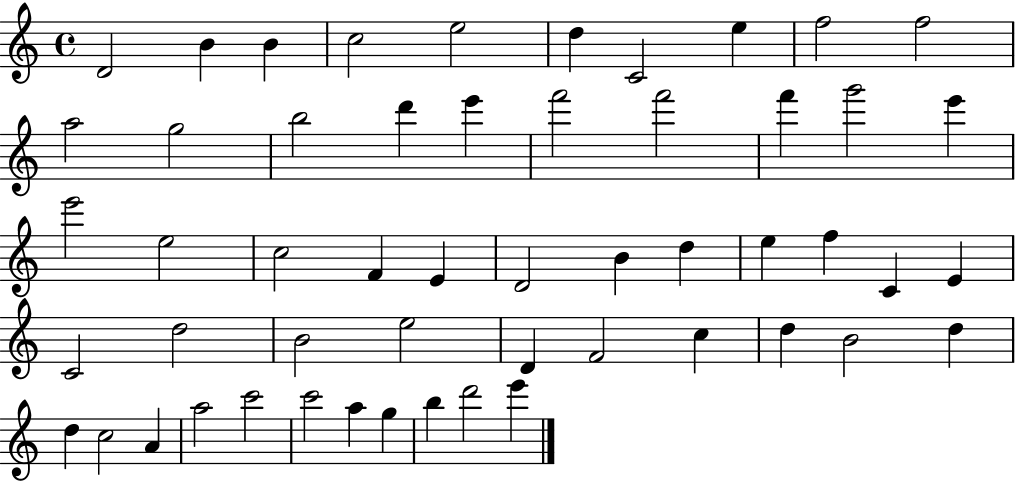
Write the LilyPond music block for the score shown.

{
  \clef treble
  \time 4/4
  \defaultTimeSignature
  \key c \major
  d'2 b'4 b'4 | c''2 e''2 | d''4 c'2 e''4 | f''2 f''2 | \break a''2 g''2 | b''2 d'''4 e'''4 | f'''2 f'''2 | f'''4 g'''2 e'''4 | \break e'''2 e''2 | c''2 f'4 e'4 | d'2 b'4 d''4 | e''4 f''4 c'4 e'4 | \break c'2 d''2 | b'2 e''2 | d'4 f'2 c''4 | d''4 b'2 d''4 | \break d''4 c''2 a'4 | a''2 c'''2 | c'''2 a''4 g''4 | b''4 d'''2 e'''4 | \break \bar "|."
}